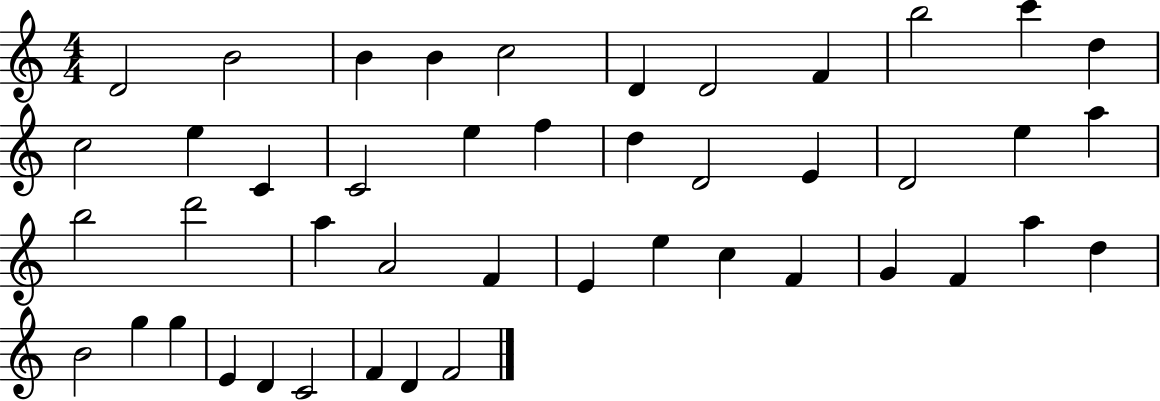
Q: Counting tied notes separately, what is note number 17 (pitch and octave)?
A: F5